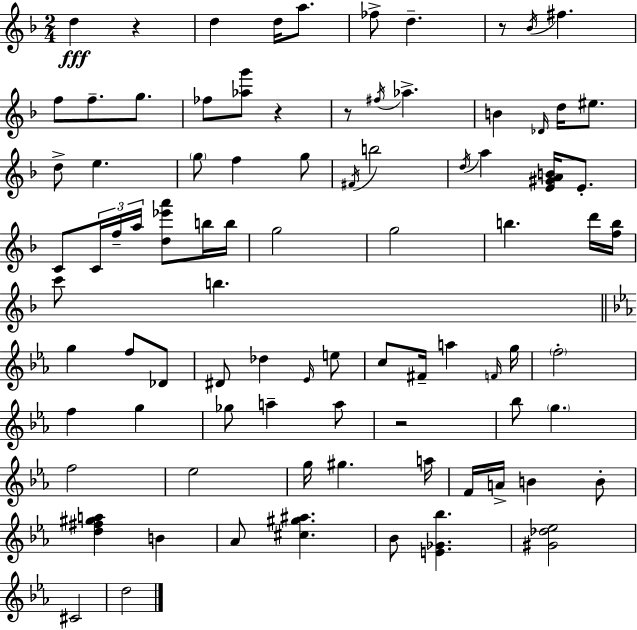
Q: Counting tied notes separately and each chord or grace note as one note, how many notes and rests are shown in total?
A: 87